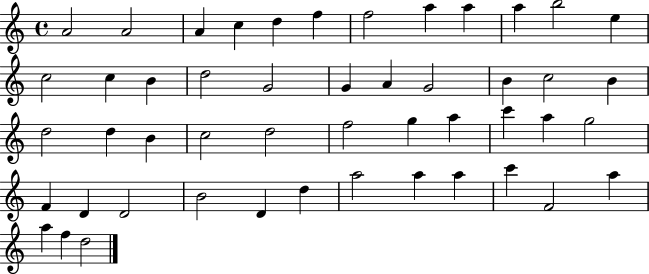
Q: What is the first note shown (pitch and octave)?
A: A4